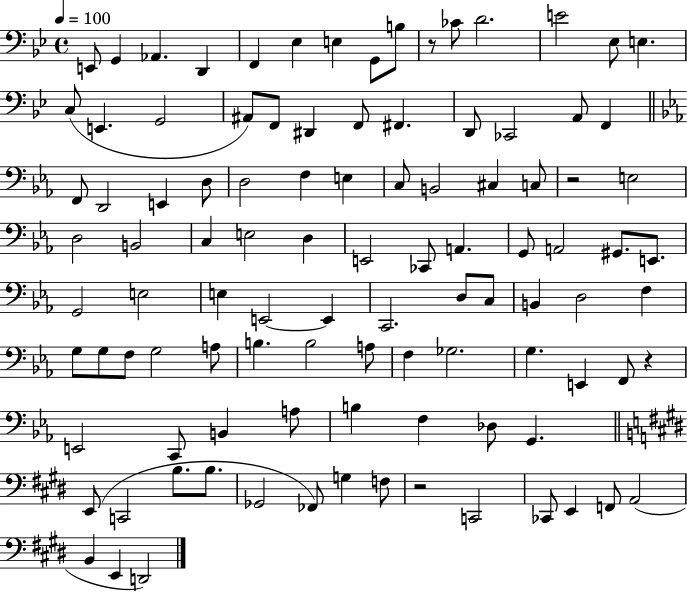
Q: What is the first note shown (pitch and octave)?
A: E2